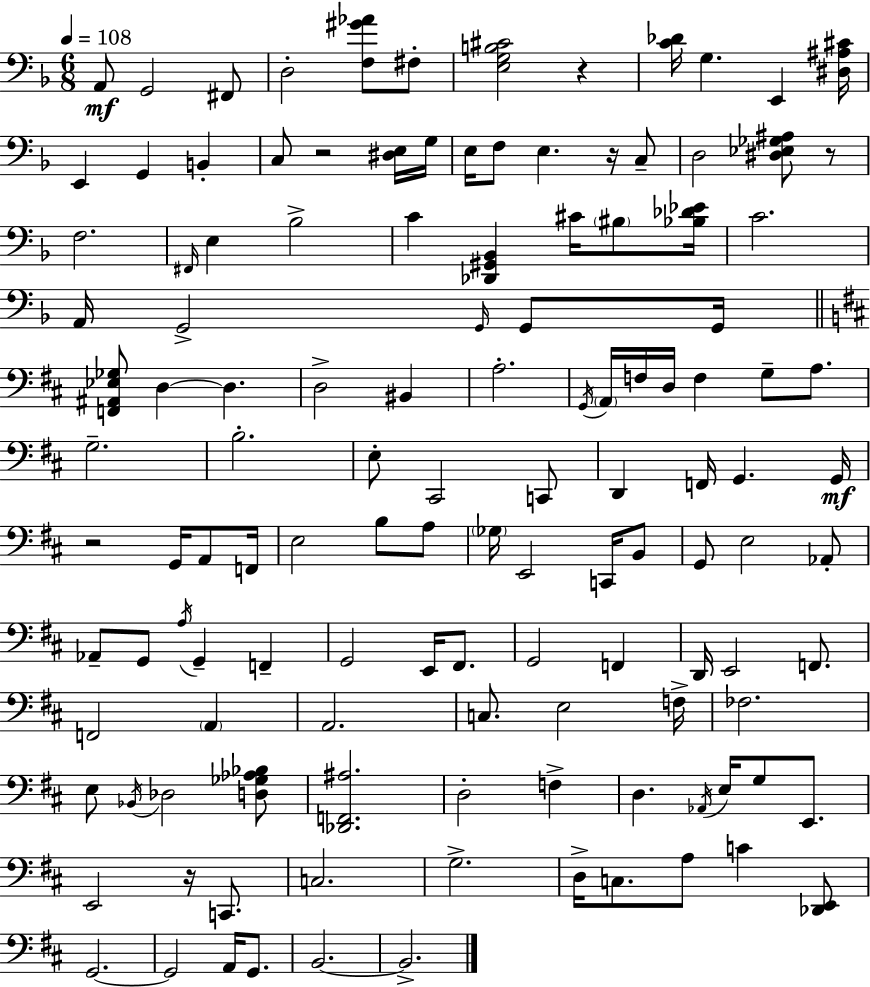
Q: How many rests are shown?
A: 6